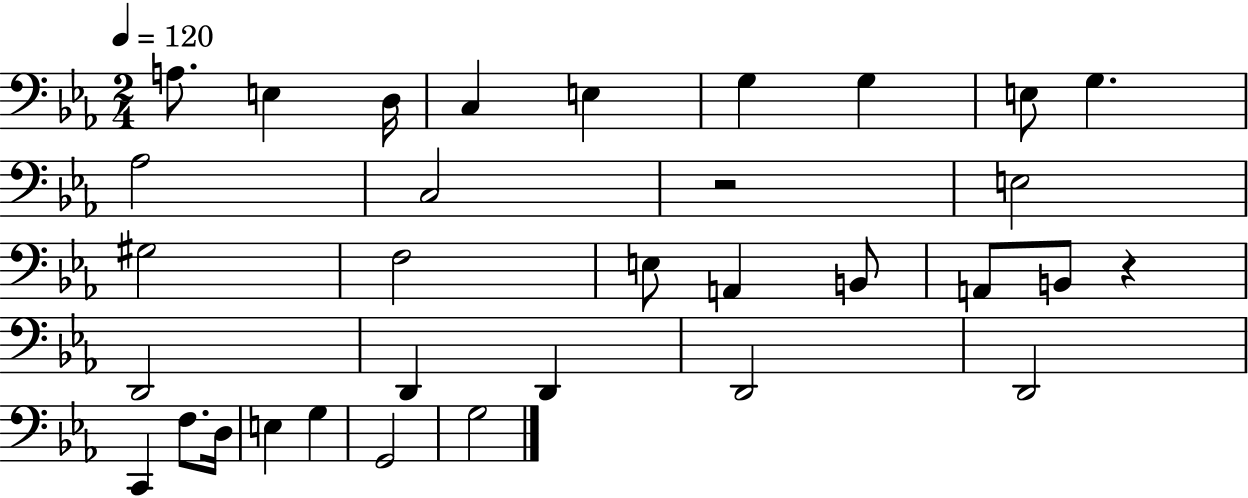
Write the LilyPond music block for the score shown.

{
  \clef bass
  \numericTimeSignature
  \time 2/4
  \key ees \major
  \tempo 4 = 120
  a8. e4 d16 | c4 e4 | g4 g4 | e8 g4. | \break aes2 | c2 | r2 | e2 | \break gis2 | f2 | e8 a,4 b,8 | a,8 b,8 r4 | \break d,2 | d,4 d,4 | d,2 | d,2 | \break c,4 f8. d16 | e4 g4 | g,2 | g2 | \break \bar "|."
}